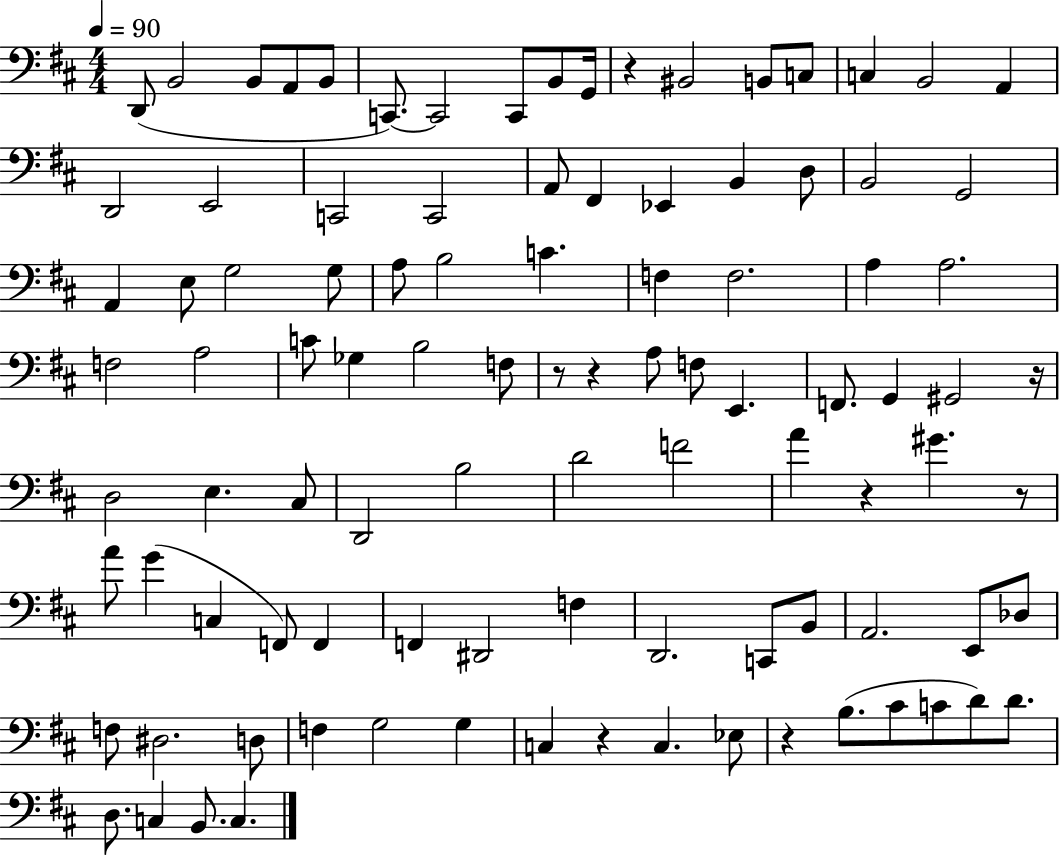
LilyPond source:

{
  \clef bass
  \numericTimeSignature
  \time 4/4
  \key d \major
  \tempo 4 = 90
  d,8( b,2 b,8 a,8 b,8 | c,8.~) c,2 c,8 b,8 g,16 | r4 bis,2 b,8 c8 | c4 b,2 a,4 | \break d,2 e,2 | c,2 c,2 | a,8 fis,4 ees,4 b,4 d8 | b,2 g,2 | \break a,4 e8 g2 g8 | a8 b2 c'4. | f4 f2. | a4 a2. | \break f2 a2 | c'8 ges4 b2 f8 | r8 r4 a8 f8 e,4. | f,8. g,4 gis,2 r16 | \break d2 e4. cis8 | d,2 b2 | d'2 f'2 | a'4 r4 gis'4. r8 | \break a'8 g'4( c4 f,8) f,4 | f,4 dis,2 f4 | d,2. c,8 b,8 | a,2. e,8 des8 | \break f8 dis2. d8 | f4 g2 g4 | c4 r4 c4. ees8 | r4 b8.( cis'8 c'8 d'8) d'8. | \break d8. c4 b,8. c4. | \bar "|."
}